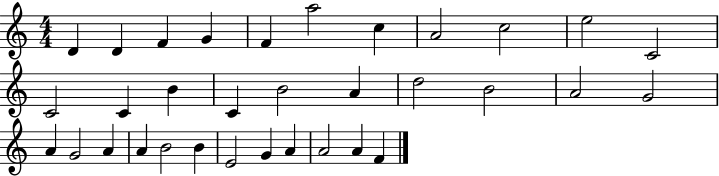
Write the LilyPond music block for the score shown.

{
  \clef treble
  \numericTimeSignature
  \time 4/4
  \key c \major
  d'4 d'4 f'4 g'4 | f'4 a''2 c''4 | a'2 c''2 | e''2 c'2 | \break c'2 c'4 b'4 | c'4 b'2 a'4 | d''2 b'2 | a'2 g'2 | \break a'4 g'2 a'4 | a'4 b'2 b'4 | e'2 g'4 a'4 | a'2 a'4 f'4 | \break \bar "|."
}